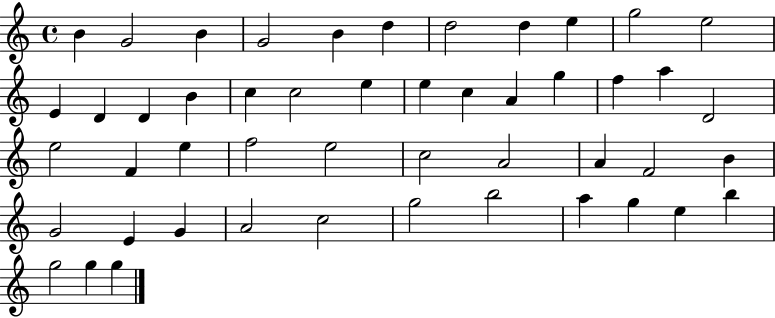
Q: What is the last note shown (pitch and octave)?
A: G5